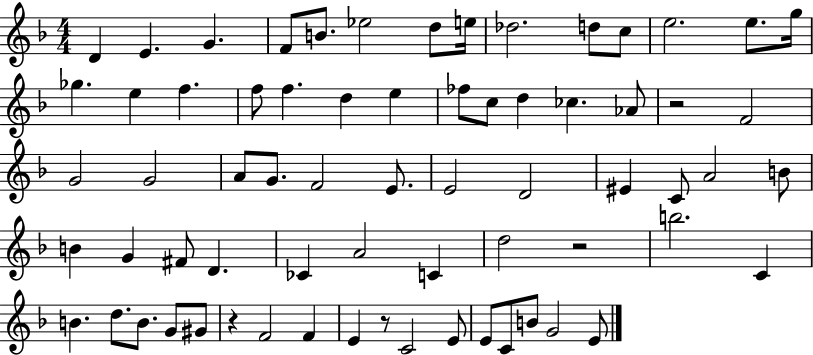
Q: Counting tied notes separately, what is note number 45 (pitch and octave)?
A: A4